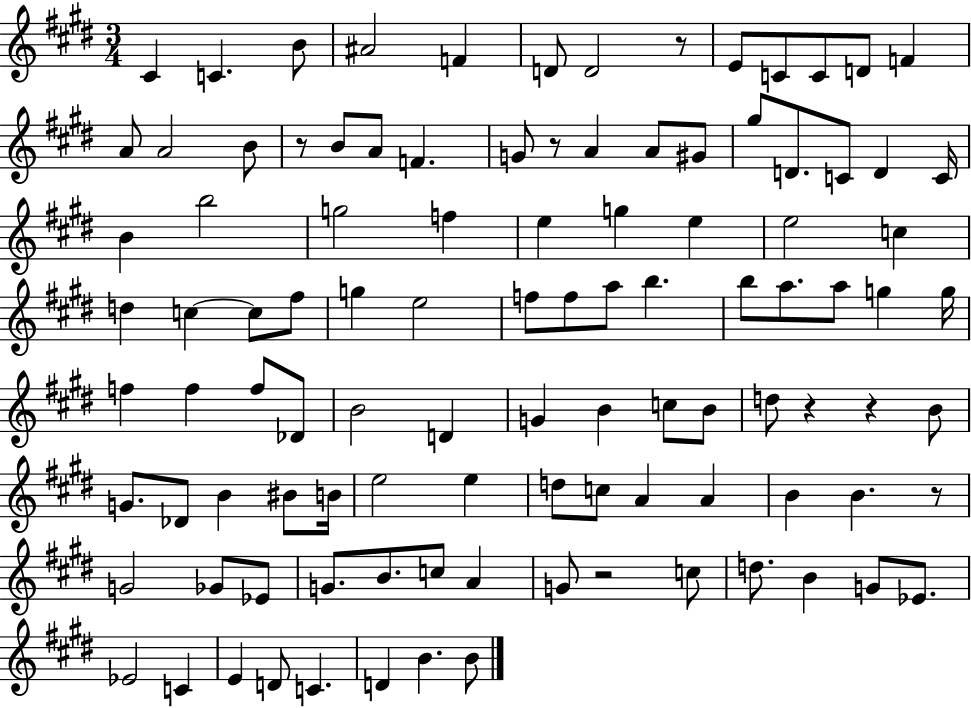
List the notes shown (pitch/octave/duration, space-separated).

C#4/q C4/q. B4/e A#4/h F4/q D4/e D4/h R/e E4/e C4/e C4/e D4/e F4/q A4/e A4/h B4/e R/e B4/e A4/e F4/q. G4/e R/e A4/q A4/e G#4/e G#5/e D4/e. C4/e D4/q C4/s B4/q B5/h G5/h F5/q E5/q G5/q E5/q E5/h C5/q D5/q C5/q C5/e F#5/e G5/q E5/h F5/e F5/e A5/e B5/q. B5/e A5/e. A5/e G5/q G5/s F5/q F5/q F5/e Db4/e B4/h D4/q G4/q B4/q C5/e B4/e D5/e R/q R/q B4/e G4/e. Db4/e B4/q B#4/e B4/s E5/h E5/q D5/e C5/e A4/q A4/q B4/q B4/q. R/e G4/h Gb4/e Eb4/e G4/e. B4/e. C5/e A4/q G4/e R/h C5/e D5/e. B4/q G4/e Eb4/e. Eb4/h C4/q E4/q D4/e C4/q. D4/q B4/q. B4/e